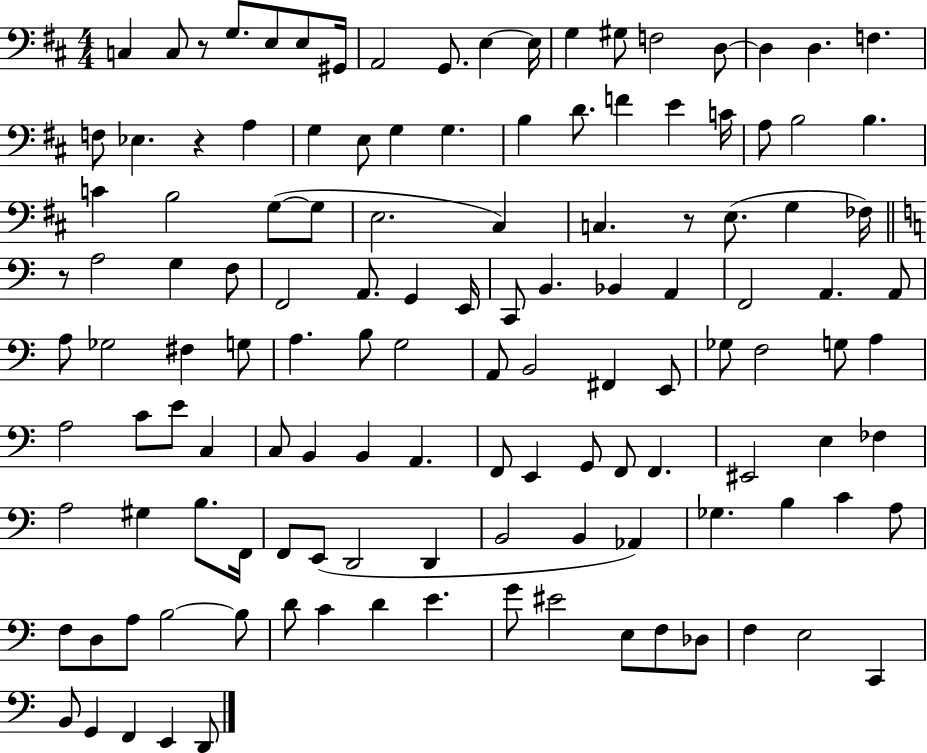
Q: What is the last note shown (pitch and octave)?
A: D2